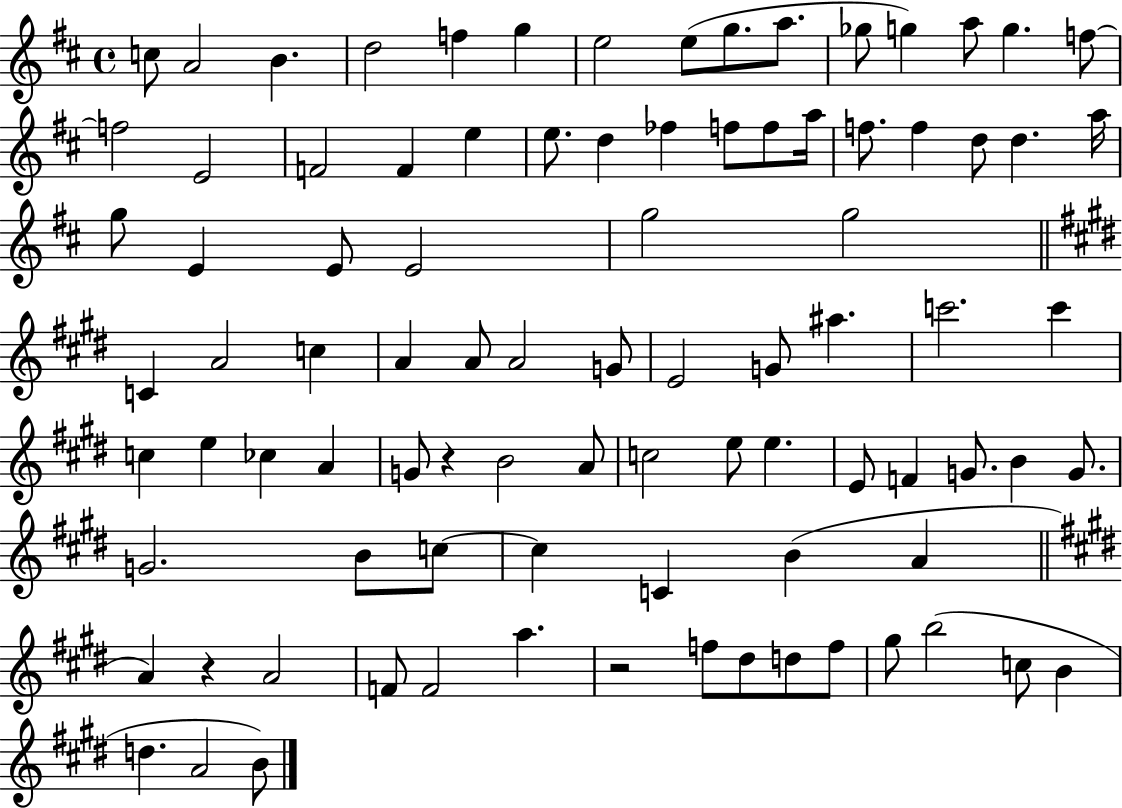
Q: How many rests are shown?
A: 3